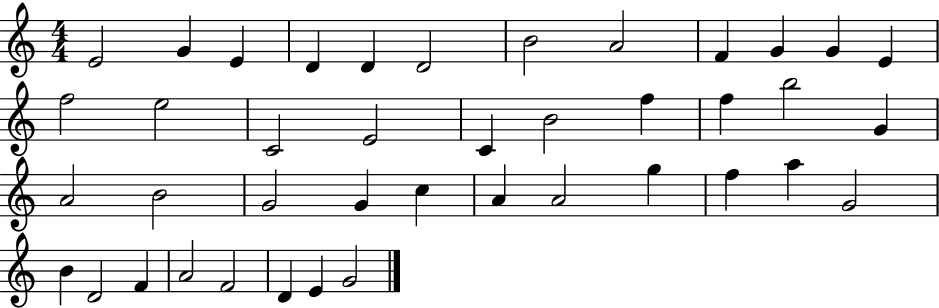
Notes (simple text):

E4/h G4/q E4/q D4/q D4/q D4/h B4/h A4/h F4/q G4/q G4/q E4/q F5/h E5/h C4/h E4/h C4/q B4/h F5/q F5/q B5/h G4/q A4/h B4/h G4/h G4/q C5/q A4/q A4/h G5/q F5/q A5/q G4/h B4/q D4/h F4/q A4/h F4/h D4/q E4/q G4/h